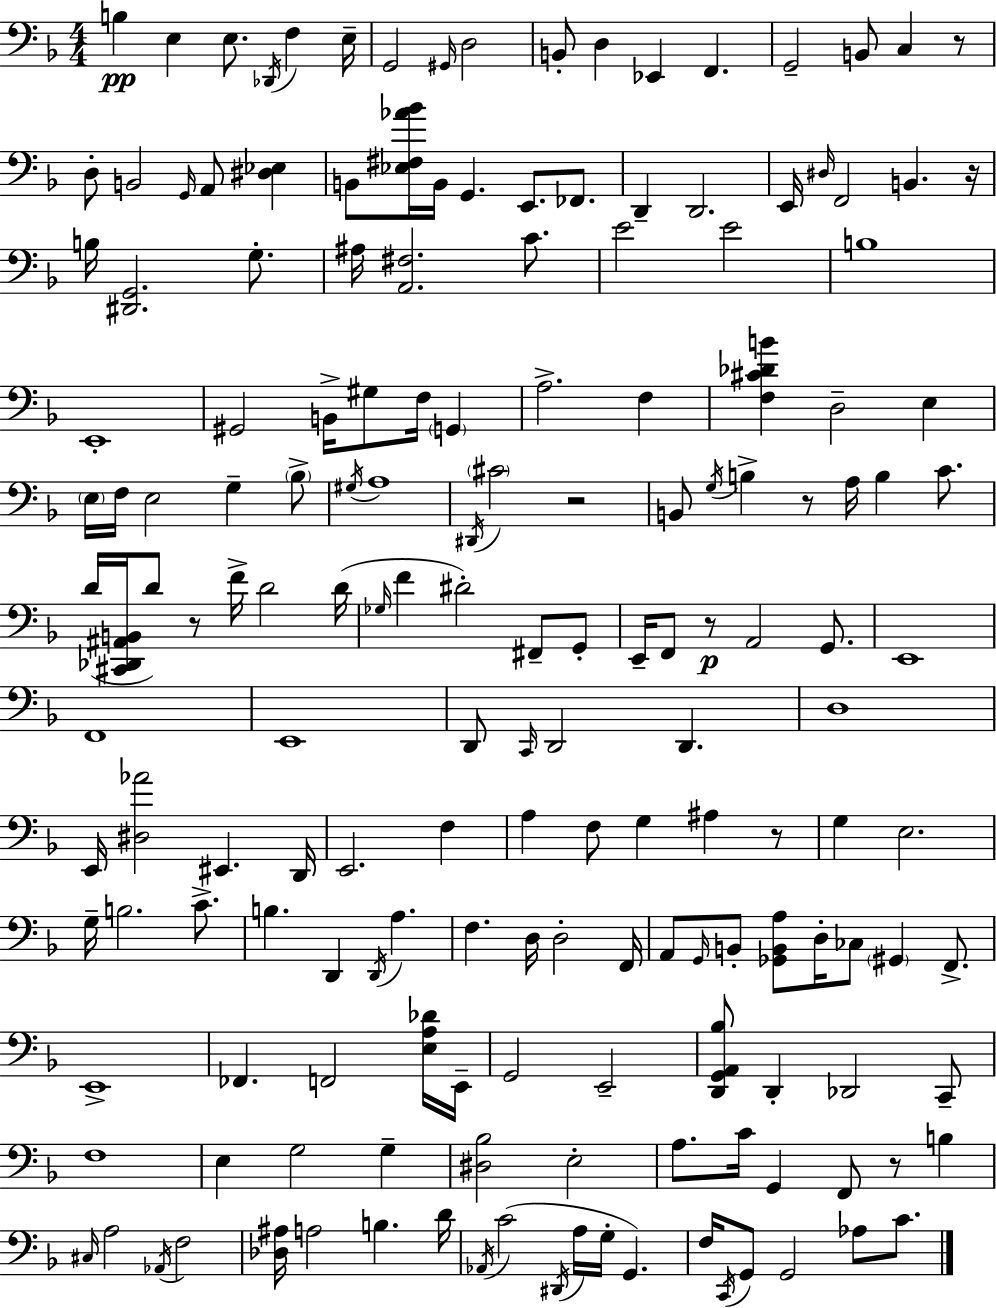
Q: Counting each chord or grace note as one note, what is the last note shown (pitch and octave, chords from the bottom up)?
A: C4